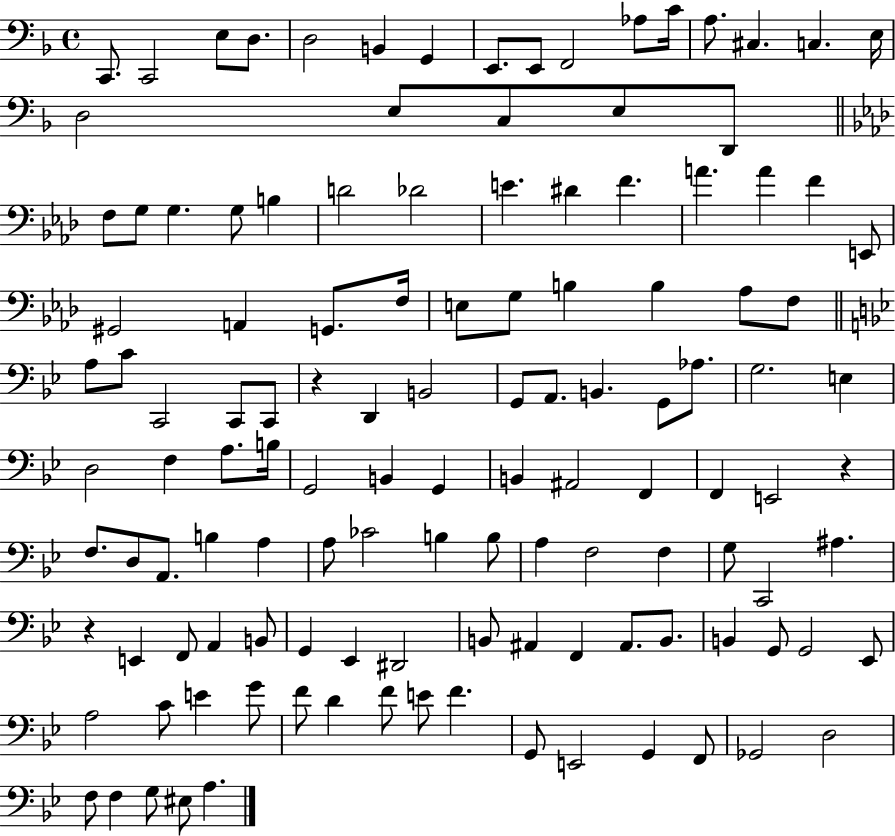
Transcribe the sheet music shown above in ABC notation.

X:1
T:
M:C
L:1/8
K:F clef=bass
C,,3/2 C,,4 E, D,3/2 | D,4 =B,,2 G,,2 | E,,3/2 E,, F,,4 _A, C/2 | A,3/2 ^C,3 =C,3 E,/2 |
D,4 E, C, E, D,, ||
K:Fm clef=bass
F, G, G,3 G, =B,2 | =D4 _D4 | =E3 ^D2 F3 | =A3 =A2 F2 =E,, |
^G,,4 =A,,2 =G,,3/2 F,/2 | =E, G, =B,2 =B,2 A, F, ||
K:Gm clef=bass
A, C C,,4 C,, C,, | z2 D,,2 =B,,4 | G,, A,,3/2 =B,,3 G,, _A,3/2 | G,6 =E,2 |
D,4 F,2 A,3/2 =B,/2 | G,,4 =B,,2 G,,2 | =B,,2 ^A,,4 F,,2 | F,,2 =E,,4 z2 |
F,3/2 D, A,,3/2 =B,2 A,2 | A, _C4 =B,2 =B, | A,2 F,4 F,2 | G, C,,4 ^A,3 |
z2 =E,,2 F,, A,,2 =B,, | G,,2 E,,2 ^D,,4 | =B,, ^A,,2 F,,2 ^A,,3/2 =B,,3/2 | =B,,2 G,, G,,4 E,, |
A,4 C =E2 G | F D2 F =E F3 | G,, =E,,4 G,,2 F,, | _G,,4 D,4 |
F, F,2 G, ^E, A,3 |]